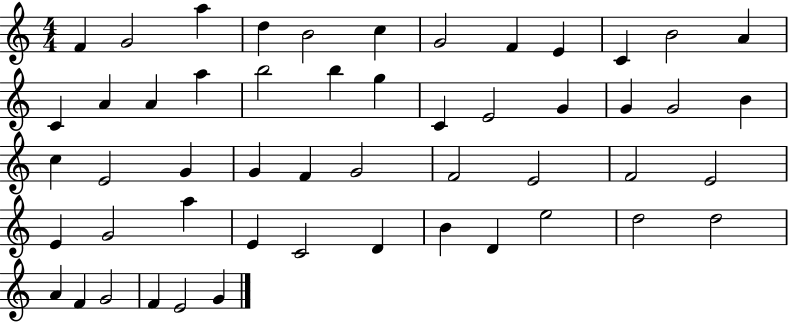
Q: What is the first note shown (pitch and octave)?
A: F4